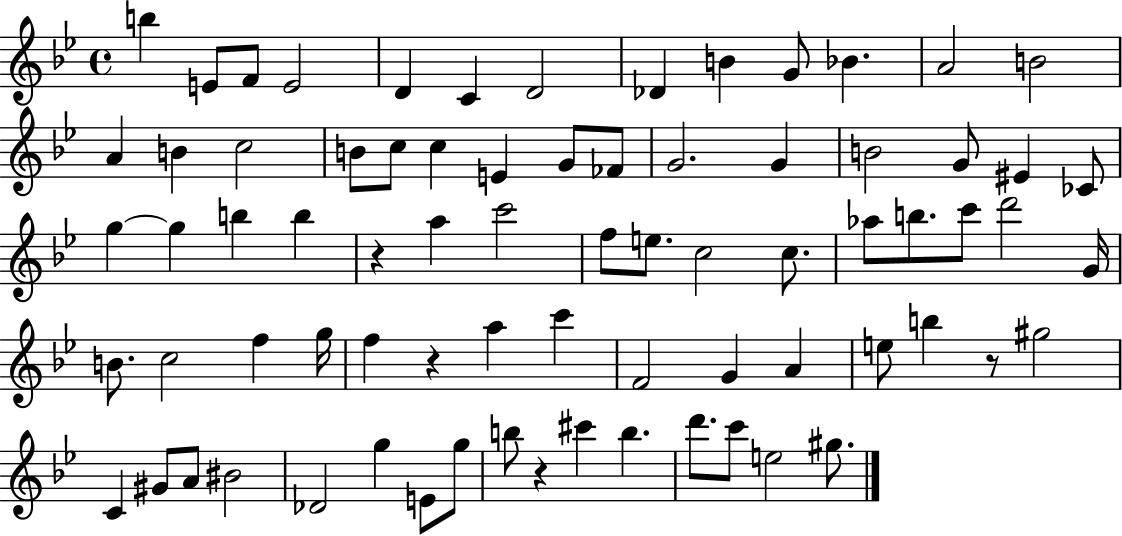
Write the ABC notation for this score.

X:1
T:
M:C
L:1/8
K:Bb
=b2 =E F =E4 | D2 C2 D4 | _D2 =B2 G _B3 | A4 =B4 |
A2 =B2 c4 | =B c c2 =E2 G _F | G6 G2 | =B4 G ^E2 _C |
g2- g2 =b2 =b2 | z2 a2 c'4 | f =e3/2 c4 c3/2 | _a =b3/2 c' d'4 G/2 |
=B3/2 c4 f2 g/2 | f2 z2 a2 c'2 | F4 G2 A2 | =e =b2 z ^g4 |
C2 ^G A ^B4 | _D4 g2 =E g | =b z2 ^c'2 =b3 | d'3/2 c' =e4 ^g3/2 |]